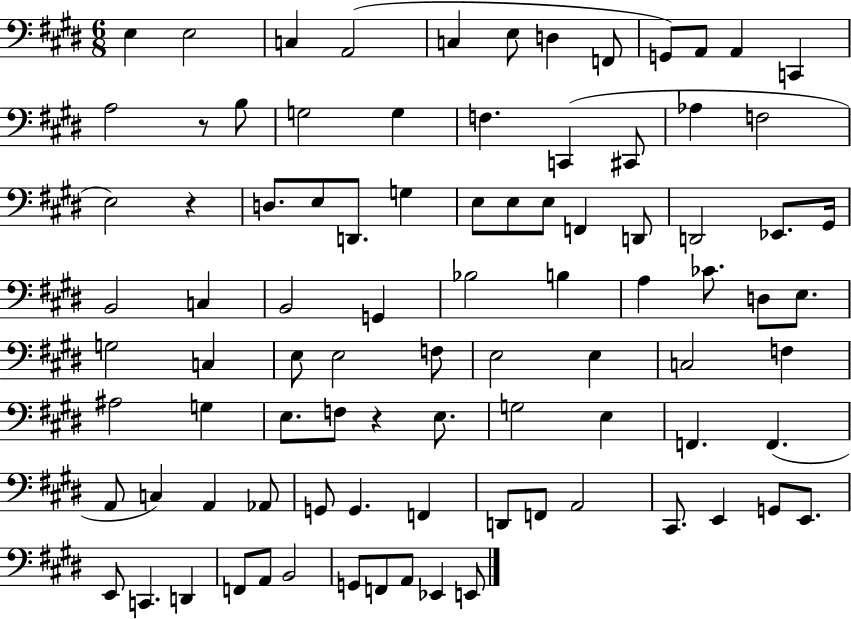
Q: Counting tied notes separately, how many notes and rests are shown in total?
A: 90